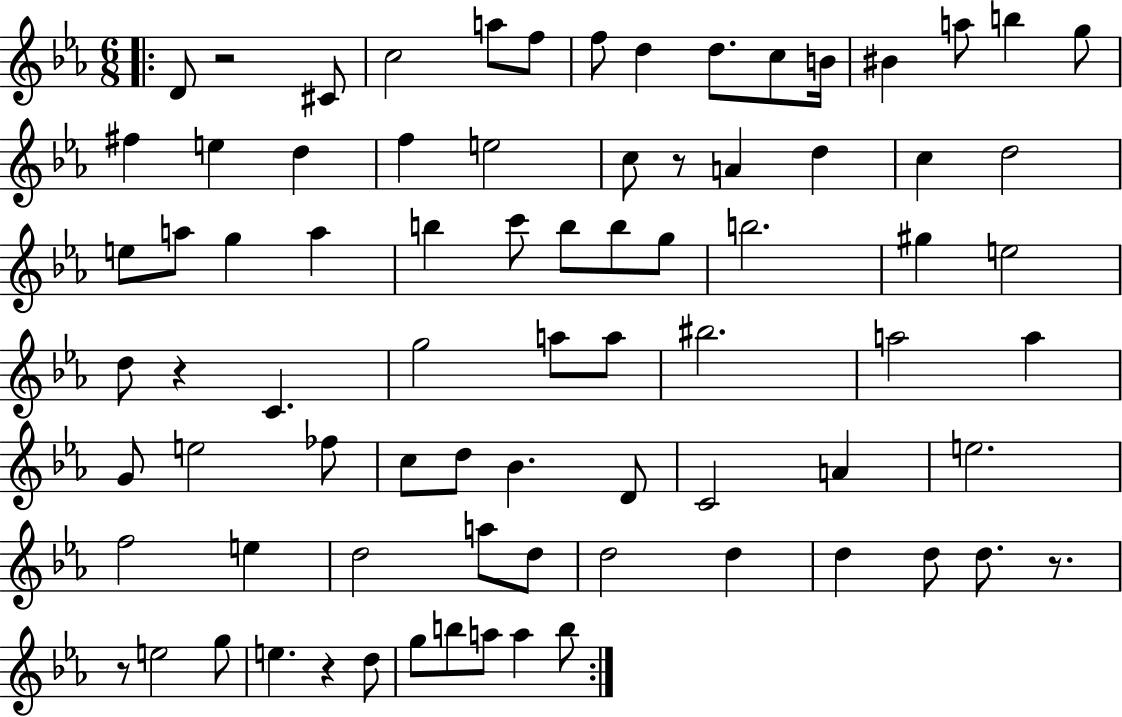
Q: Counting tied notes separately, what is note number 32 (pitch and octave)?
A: B5